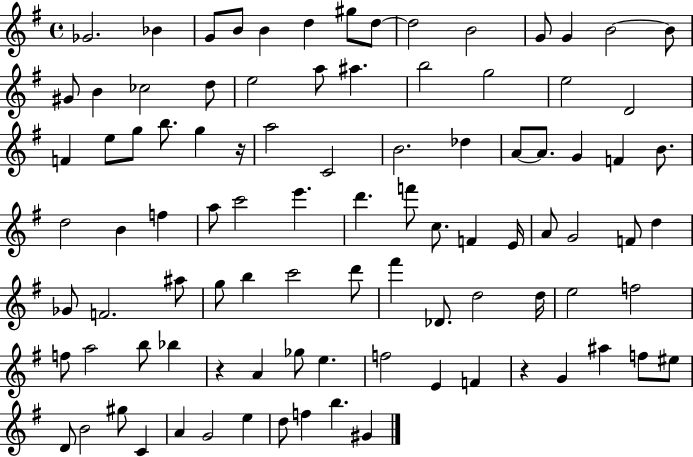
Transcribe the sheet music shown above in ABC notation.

X:1
T:
M:C
L:1/8
K:G
_G6 _B2 | G B B2 d2 ^g d- | d4 B4 | G G2 B4- B |
^G B2 _c4 d | e4 a ^a3 | b4 g4 | e4 D4 |
=F2 e g b3/2 g2 z/2 | a4 C4 | B6 _d2 | A- A3/2 G2 =F2 B3/2 |
d4 B2 =f2 | a c'4 e'3 | d'3 =f' c3/2 =F2 E/2 | A G4 =F d2 |
_G =F6 ^a | g b2 c'4 d' | f'2 _D3/2 =d4 =d/2 | e4 =f4 |
=f a4 b _b2 | z2 A2 _g e3 | =f4 E2 =F2 | z2 G2 ^a2 =f ^e |
D B4 ^g C2 | A2 G4 e2 | d =f2 b3 ^G2 |]